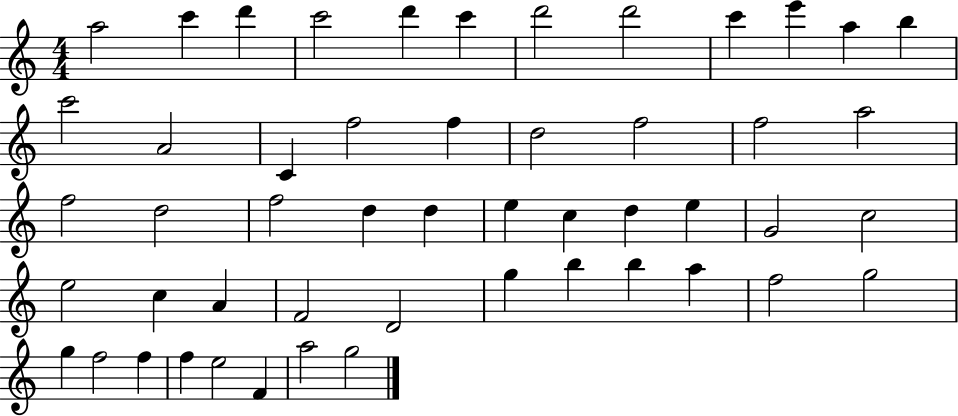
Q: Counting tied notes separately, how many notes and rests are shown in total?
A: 51